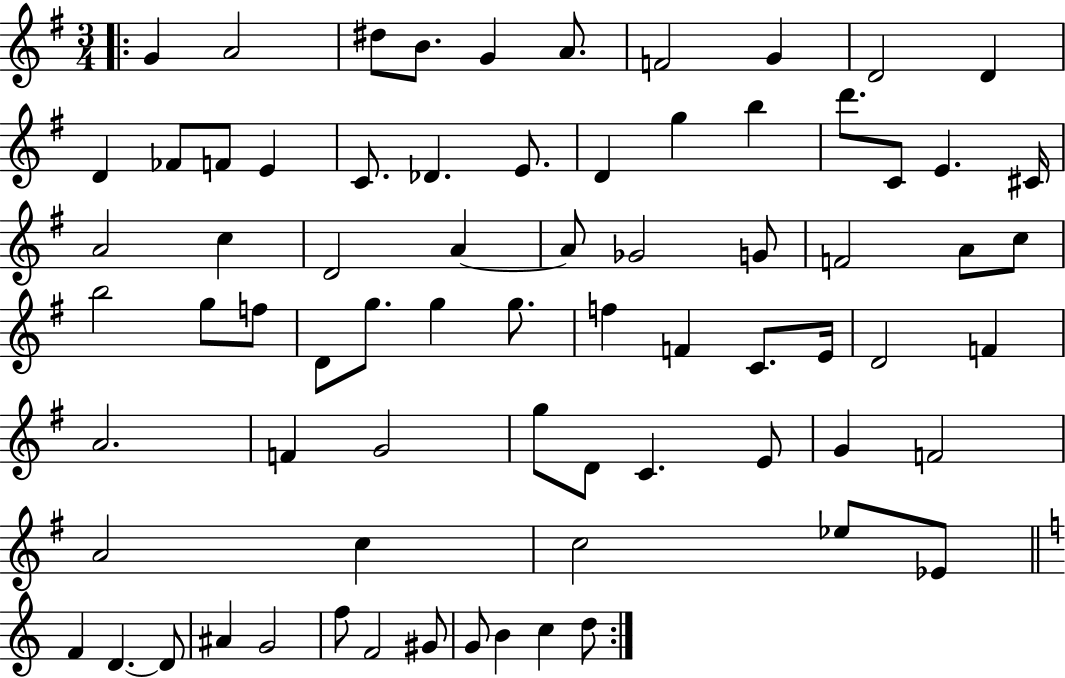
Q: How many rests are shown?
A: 0